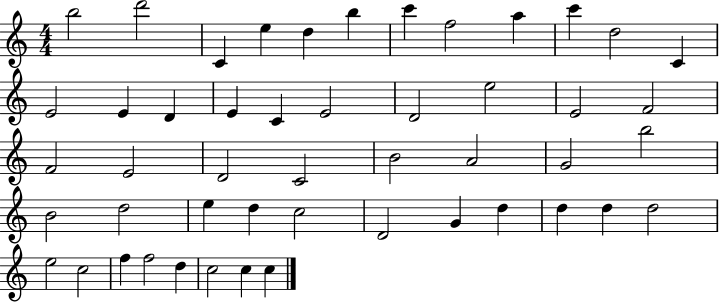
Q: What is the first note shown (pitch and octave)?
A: B5